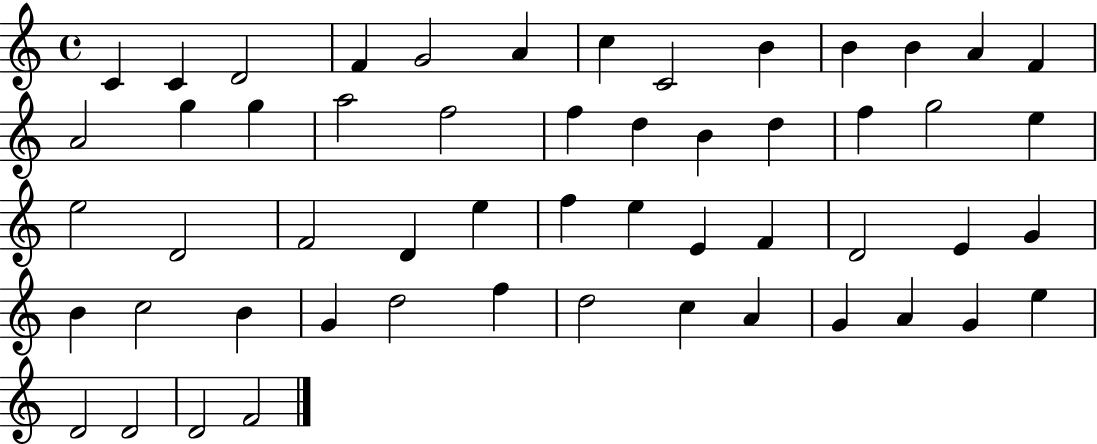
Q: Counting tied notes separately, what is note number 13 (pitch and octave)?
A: F4